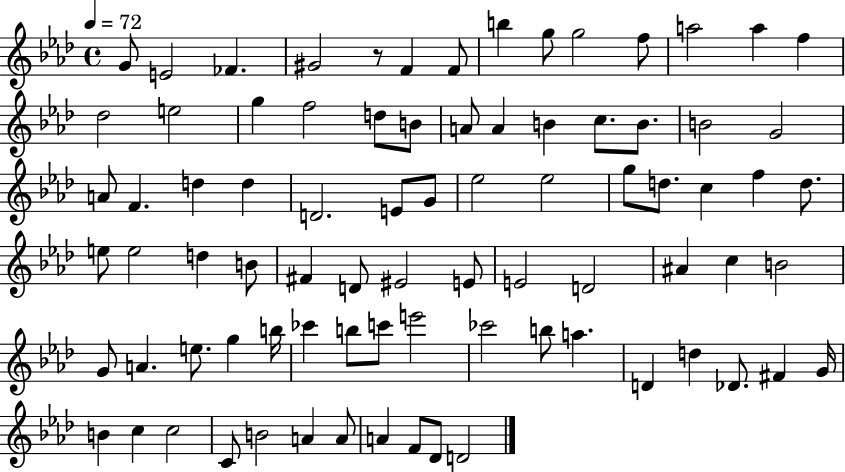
G4/e E4/h Fb4/q. G#4/h R/e F4/q F4/e B5/q G5/e G5/h F5/e A5/h A5/q F5/q Db5/h E5/h G5/q F5/h D5/e B4/e A4/e A4/q B4/q C5/e. B4/e. B4/h G4/h A4/e F4/q. D5/q D5/q D4/h. E4/e G4/e Eb5/h Eb5/h G5/e D5/e. C5/q F5/q D5/e. E5/e E5/h D5/q B4/e F#4/q D4/e E#4/h E4/e E4/h D4/h A#4/q C5/q B4/h G4/e A4/q. E5/e. G5/q B5/s Cb6/q B5/e C6/e E6/h Cb6/h B5/e A5/q. D4/q D5/q Db4/e. F#4/q G4/s B4/q C5/q C5/h C4/e B4/h A4/q A4/e A4/q F4/e Db4/e D4/h